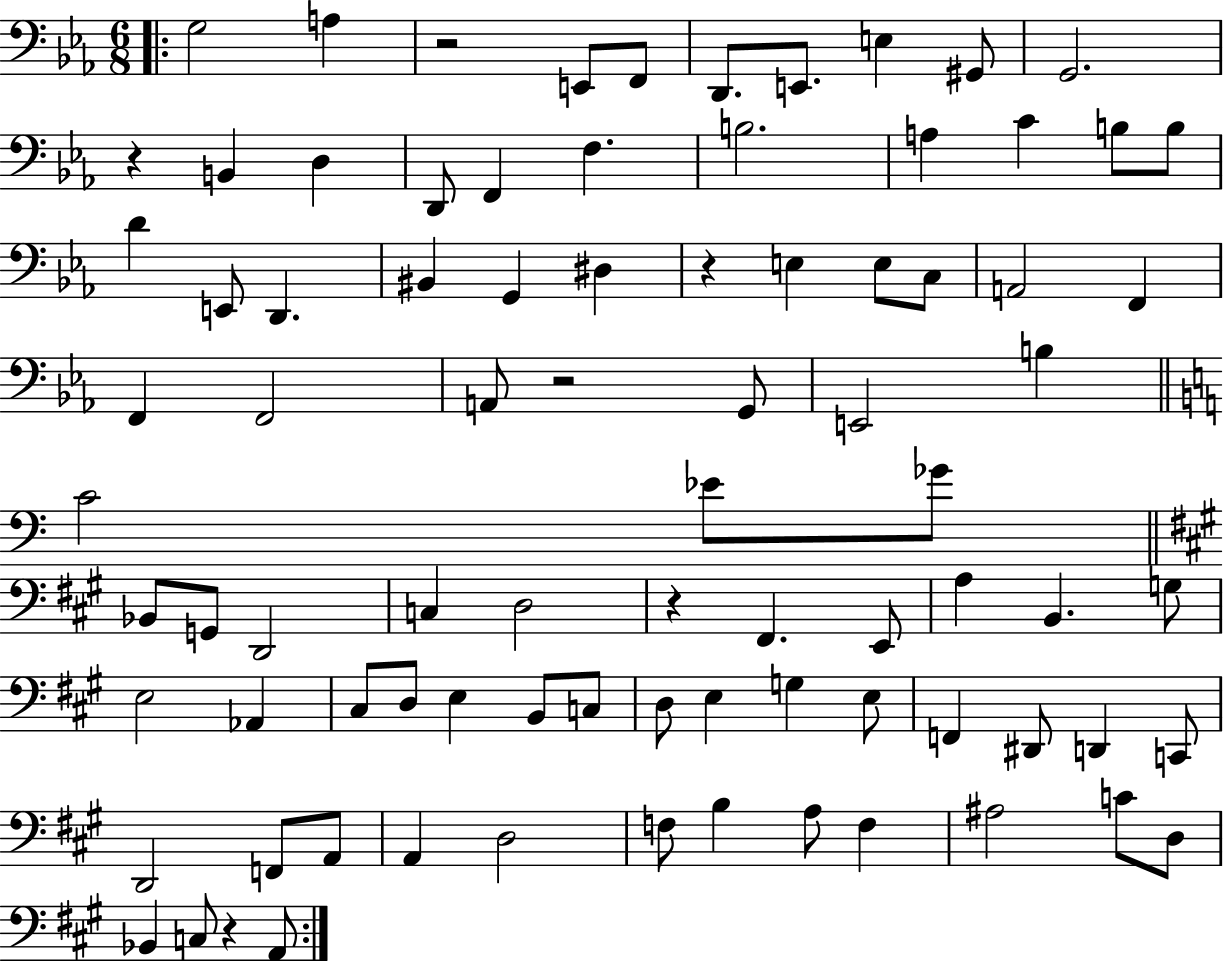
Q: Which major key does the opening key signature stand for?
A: Eb major